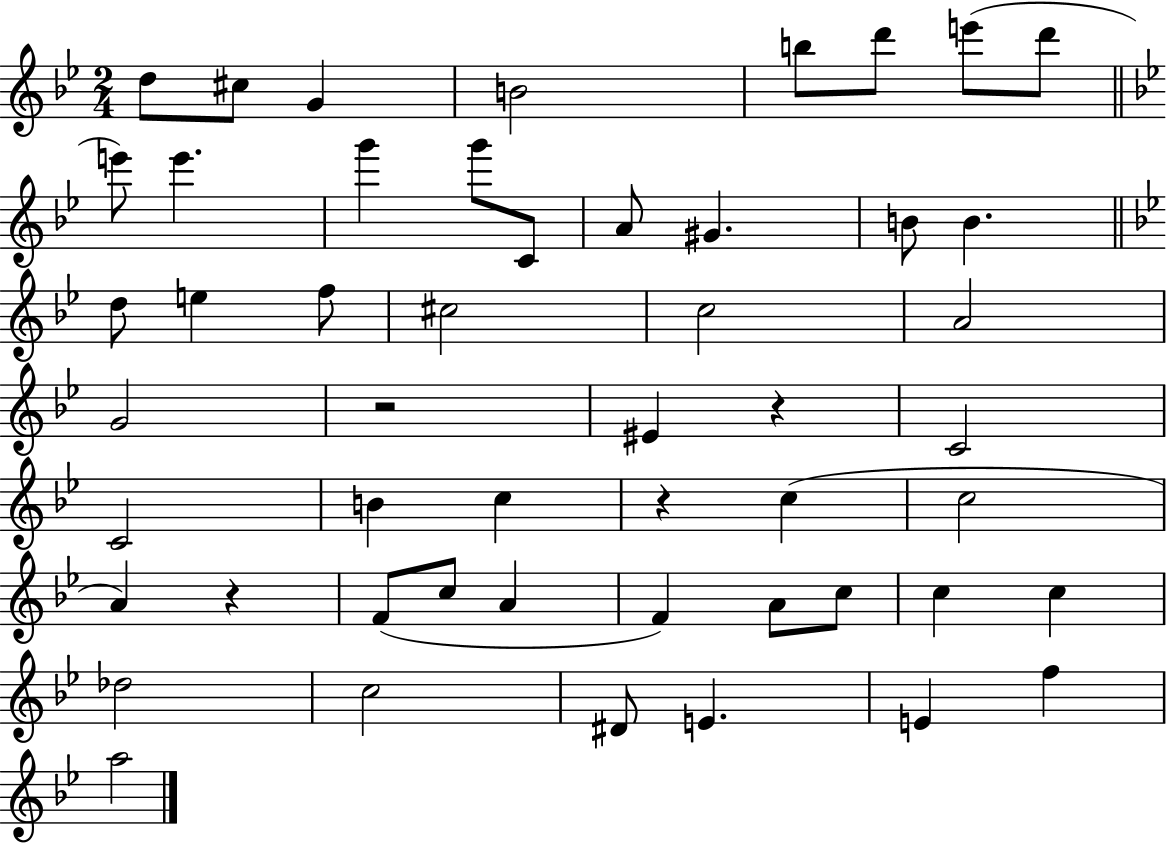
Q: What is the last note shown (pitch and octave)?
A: A5